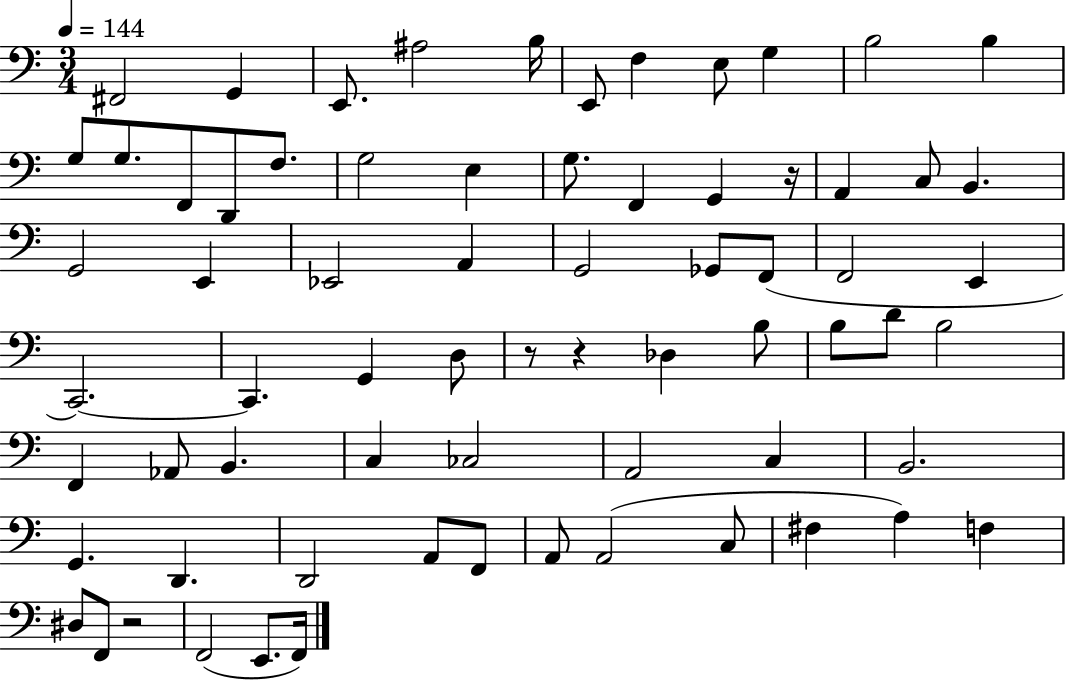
X:1
T:
M:3/4
L:1/8
Q:1/4=144
K:C clef=bass
^F,,4 G,,2 | E,,3/2 ^A,4 B,/2 | E,, F,2 E, G,2 | B,4 B,2 |
G, G,3/2 F,, D,, F,3/2 | G,4 E,2 | G,3/2 F,,2 G,,2 z/2 | A,,2 C, B,,3 |
G,,4 E,,2 | _E,,4 A,,2 | G,,4 _G,, (F,, | F,,4 E,,2 |
C,,6-) | C,,3 G,,2 D, | z z2 _D,2 B, | B, D B,4 |
F,,2 _A,, B,,3 | C,2 _C,4 | A,,4 C,2 | B,,6 |
G,,3 D,,3 | D,,4 A,, F,, | A,, (A,,4 C, | ^F,2 A,2) =F,2 |
^D, F,, z4 | (F,,4 E,,3/2 F,,/2) |]